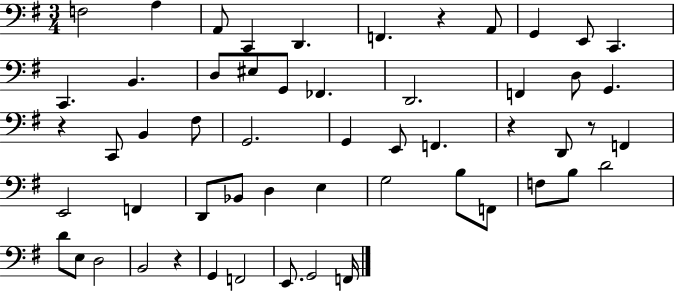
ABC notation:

X:1
T:
M:3/4
L:1/8
K:G clef=bass
=F,4 A,2 | A,, C,,2 D,,3 | =F,,3 z2 A,, | G,,2 E,, C,,3 |
C,,3 B,,3 | D, ^E, G,, _F,,3 | D,,6 | =F,,2 D, G,,3 |
z2 C,, B,,2 F, | G,,6 | G,,2 E,, =F,,3 | z2 D,, z =F,,2 |
E,,4 =F,,2 | D,, _B,, D,2 E,2 | G,4 B, =F,, | =F, B, D4 |
D E, D,4 | B,,4 z2 | G,,2 =F,,4 | E,,3/2 G,,4 =F,,/2 |]